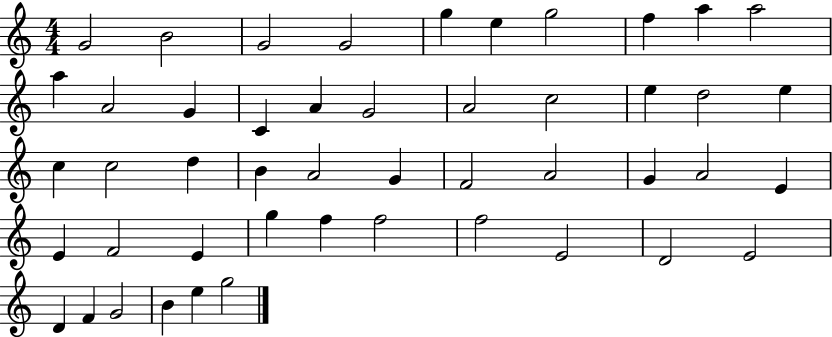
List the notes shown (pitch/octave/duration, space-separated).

G4/h B4/h G4/h G4/h G5/q E5/q G5/h F5/q A5/q A5/h A5/q A4/h G4/q C4/q A4/q G4/h A4/h C5/h E5/q D5/h E5/q C5/q C5/h D5/q B4/q A4/h G4/q F4/h A4/h G4/q A4/h E4/q E4/q F4/h E4/q G5/q F5/q F5/h F5/h E4/h D4/h E4/h D4/q F4/q G4/h B4/q E5/q G5/h